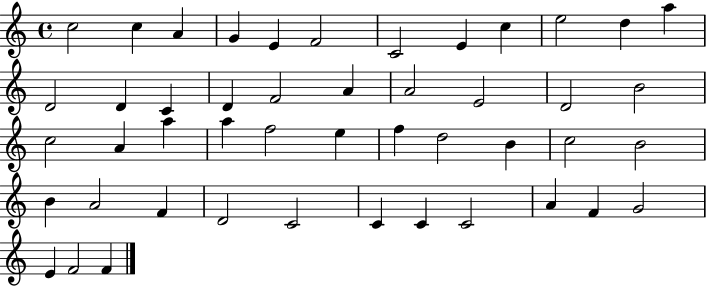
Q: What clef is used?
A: treble